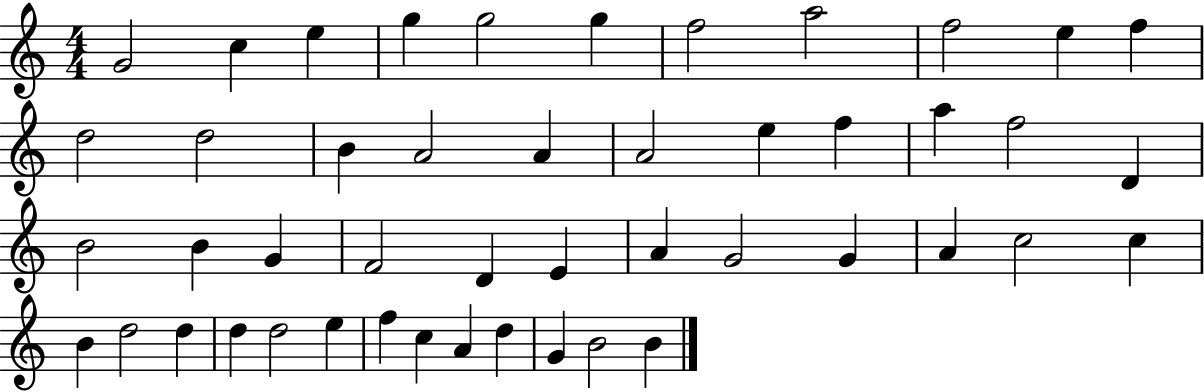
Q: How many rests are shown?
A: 0